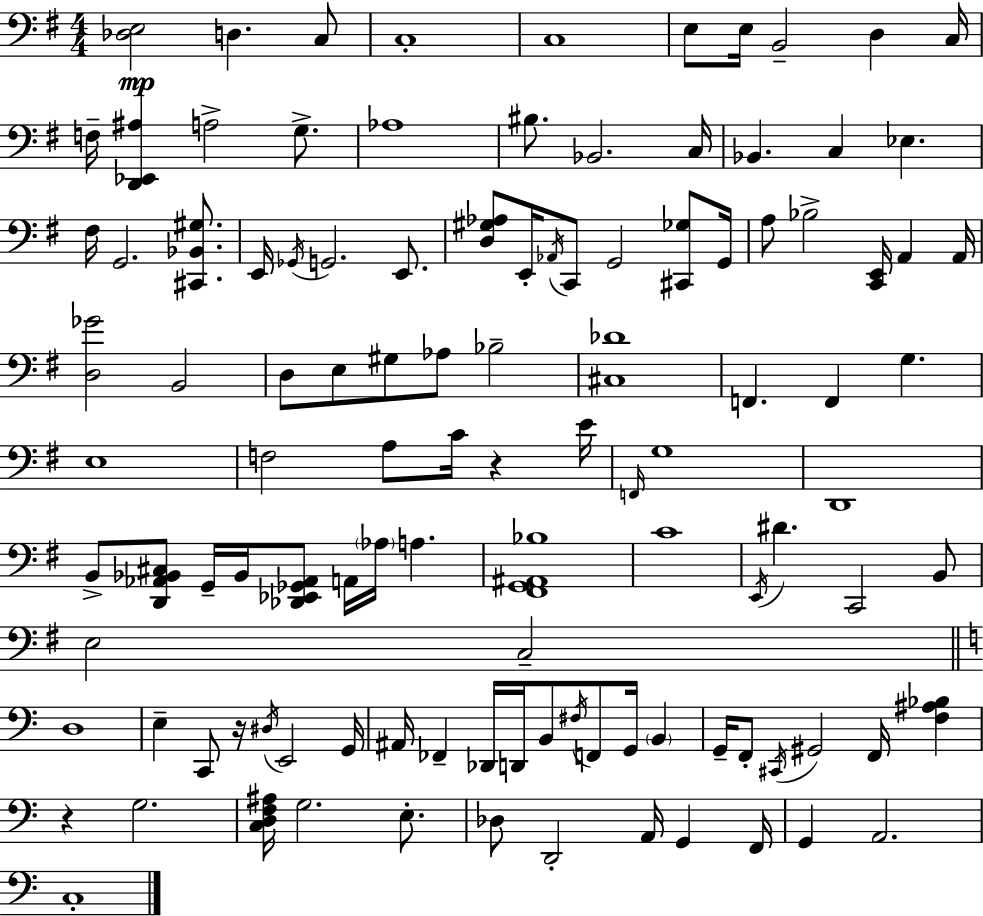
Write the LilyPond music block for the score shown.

{
  \clef bass
  \numericTimeSignature
  \time 4/4
  \key g \major
  <des e>2\mp d4. c8 | c1-. | c1 | e8 e16 b,2-- d4 c16 | \break f16-- <d, ees, ais>4 a2-> g8.-> | aes1 | bis8. bes,2. c16 | bes,4. c4 ees4. | \break fis16 g,2. <cis, bes, gis>8. | e,16 \acciaccatura { ges,16 } g,2. e,8. | <d gis aes>8 e,16-. \acciaccatura { aes,16 } c,8 g,2 <cis, ges>8 g,16 | a8 bes2-> <c, e,>16 a,4 a,16 | \break <d ges'>2 b,2 | d8 e8 gis8 aes8 bes2-- | <cis des'>1 | f,4. f,4 g4. | \break e1 | f2 a8 c'16 r4 e'16 | \grace { f,16 } g1 | d,1 | \break b,8-> <d, aes, bes, cis>8 g,16-- bes,16 <des, ees, ges, aes,>8 a,16 \parenthesize aes16 a4. | <fis, g, ais, bes>1 | c'1 | \acciaccatura { e,16 } dis'4. c,2 b,8 | \break e2 c2-- | \bar "||" \break \key c \major d1 | e4-- c,8 r16 \acciaccatura { dis16 } e,2 g,16 | ais,16 fes,4-- des,16 d,16 b,8 \acciaccatura { fis16 } f,8 g,16 \parenthesize b,4 | g,16-- f,8-. \acciaccatura { cis,16 } gis,2 f,16 <f ais bes>4 | \break r4 g2. | <c d f ais>16 g2. e8.-. | des8 d,2-. a,16 g,4 f,16 | g,4 a,2. | \break c1-. | \bar "|."
}